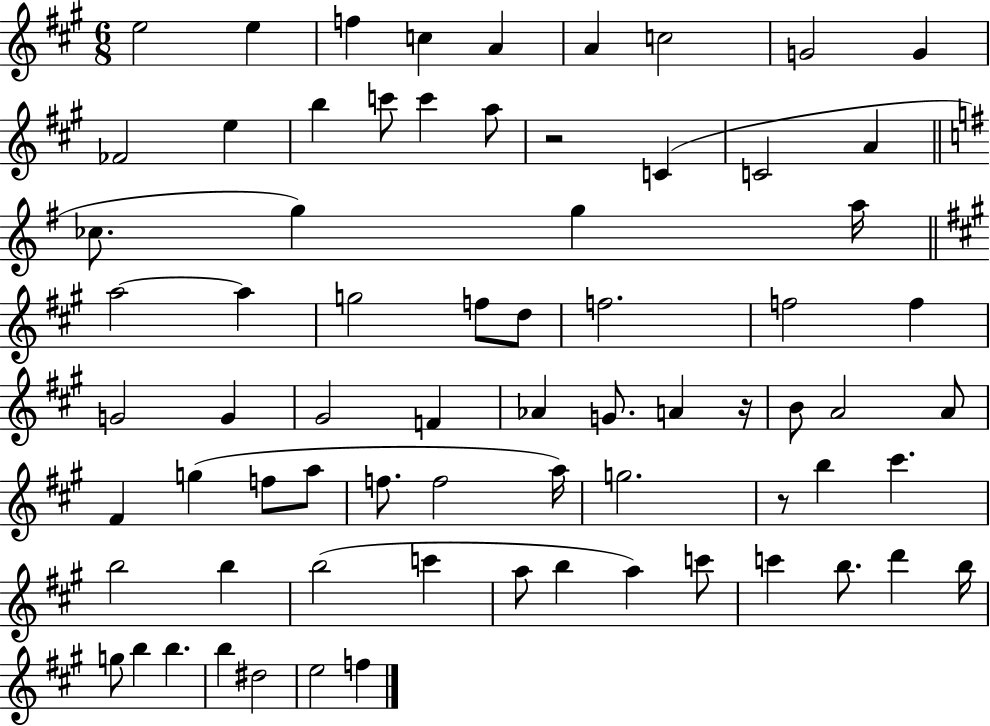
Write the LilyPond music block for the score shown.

{
  \clef treble
  \numericTimeSignature
  \time 6/8
  \key a \major
  e''2 e''4 | f''4 c''4 a'4 | a'4 c''2 | g'2 g'4 | \break fes'2 e''4 | b''4 c'''8 c'''4 a''8 | r2 c'4( | c'2 a'4 | \break \bar "||" \break \key e \minor ces''8. g''4) g''4 a''16 | \bar "||" \break \key a \major a''2~ a''4 | g''2 f''8 d''8 | f''2. | f''2 f''4 | \break g'2 g'4 | gis'2 f'4 | aes'4 g'8. a'4 r16 | b'8 a'2 a'8 | \break fis'4 g''4( f''8 a''8 | f''8. f''2 a''16) | g''2. | r8 b''4 cis'''4. | \break b''2 b''4 | b''2( c'''4 | a''8 b''4 a''4) c'''8 | c'''4 b''8. d'''4 b''16 | \break g''8 b''4 b''4. | b''4 dis''2 | e''2 f''4 | \bar "|."
}